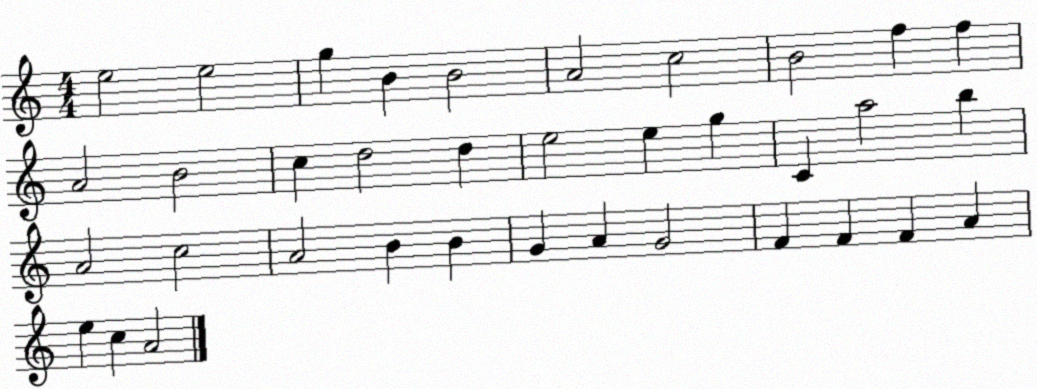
X:1
T:
M:4/4
L:1/8
K:C
e4 e4 | g2 B2 B4 | A4 c4 | B4 f2 f2 |
A4 B4 | c2 d4 d2 | e4 e2 g2 | C2 a4 b2 |
A4 c4 | A4 B2 B2 | G2 A2 G4 | F2 F2 F2 A2 |
e2 c2 A4 |]